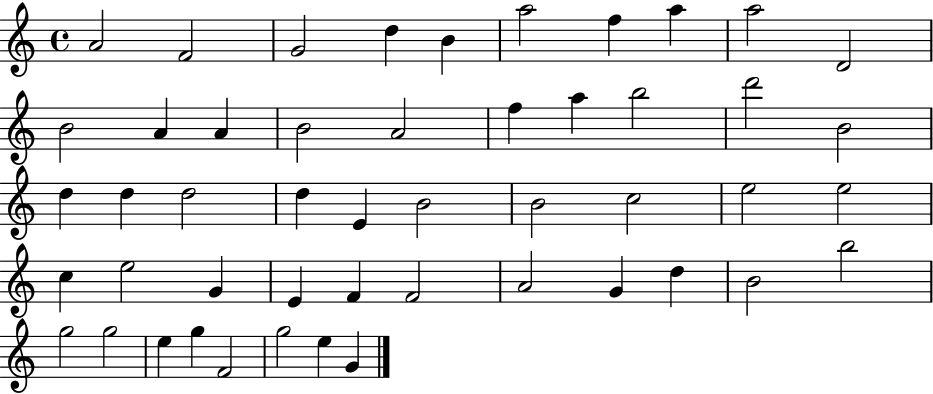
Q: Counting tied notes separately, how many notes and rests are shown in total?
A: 49